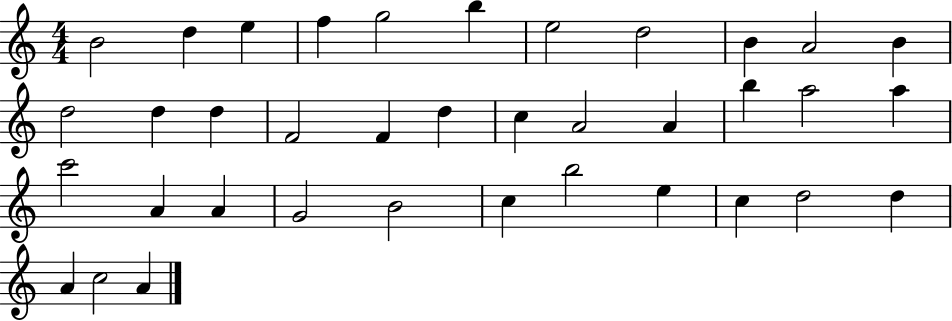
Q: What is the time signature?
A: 4/4